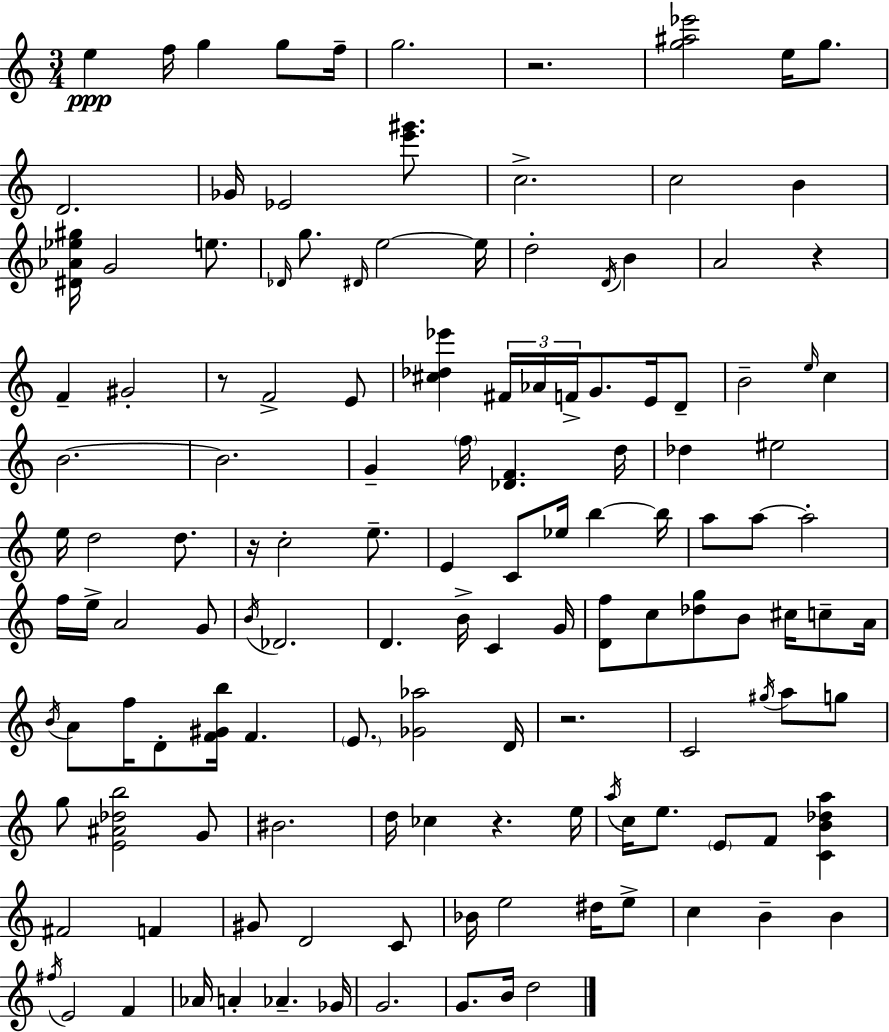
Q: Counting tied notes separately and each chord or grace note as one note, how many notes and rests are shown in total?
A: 135